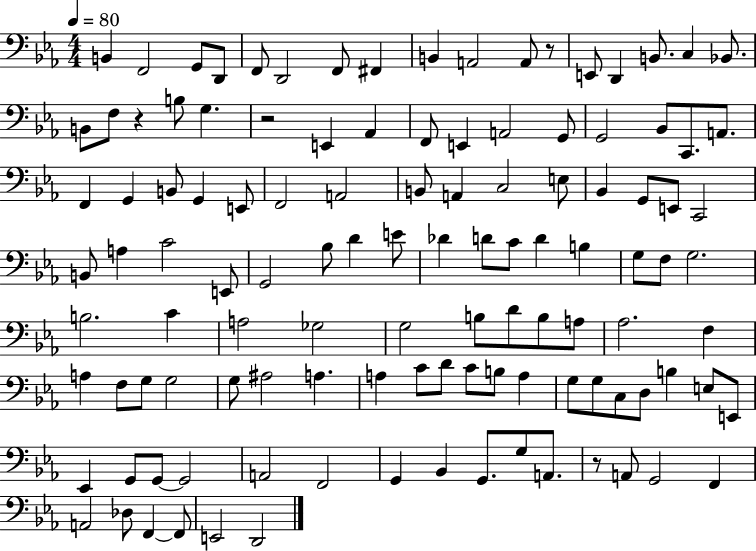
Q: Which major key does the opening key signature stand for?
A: Eb major